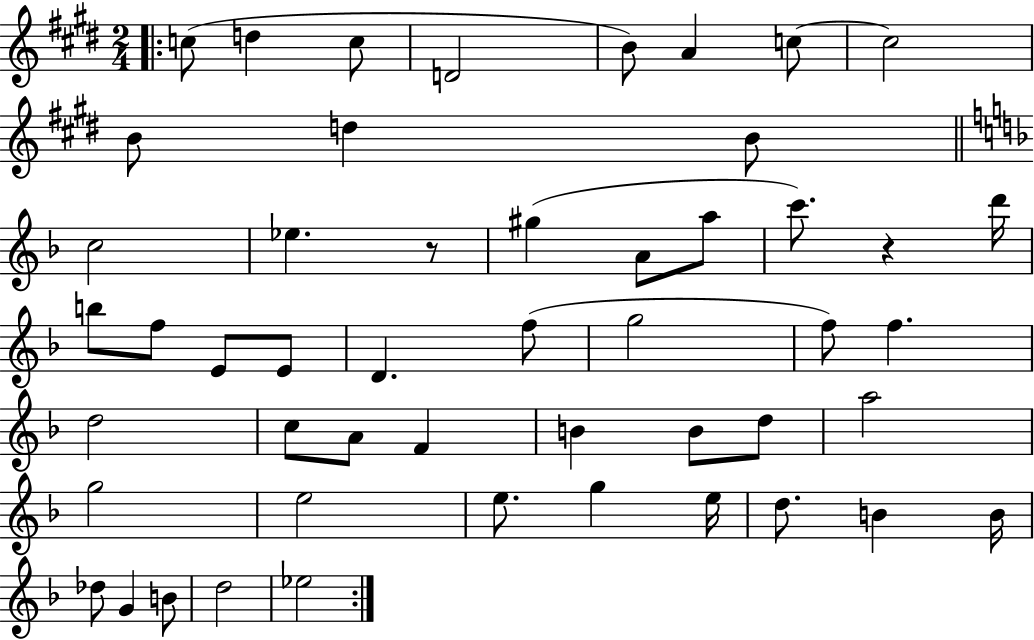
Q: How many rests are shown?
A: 2